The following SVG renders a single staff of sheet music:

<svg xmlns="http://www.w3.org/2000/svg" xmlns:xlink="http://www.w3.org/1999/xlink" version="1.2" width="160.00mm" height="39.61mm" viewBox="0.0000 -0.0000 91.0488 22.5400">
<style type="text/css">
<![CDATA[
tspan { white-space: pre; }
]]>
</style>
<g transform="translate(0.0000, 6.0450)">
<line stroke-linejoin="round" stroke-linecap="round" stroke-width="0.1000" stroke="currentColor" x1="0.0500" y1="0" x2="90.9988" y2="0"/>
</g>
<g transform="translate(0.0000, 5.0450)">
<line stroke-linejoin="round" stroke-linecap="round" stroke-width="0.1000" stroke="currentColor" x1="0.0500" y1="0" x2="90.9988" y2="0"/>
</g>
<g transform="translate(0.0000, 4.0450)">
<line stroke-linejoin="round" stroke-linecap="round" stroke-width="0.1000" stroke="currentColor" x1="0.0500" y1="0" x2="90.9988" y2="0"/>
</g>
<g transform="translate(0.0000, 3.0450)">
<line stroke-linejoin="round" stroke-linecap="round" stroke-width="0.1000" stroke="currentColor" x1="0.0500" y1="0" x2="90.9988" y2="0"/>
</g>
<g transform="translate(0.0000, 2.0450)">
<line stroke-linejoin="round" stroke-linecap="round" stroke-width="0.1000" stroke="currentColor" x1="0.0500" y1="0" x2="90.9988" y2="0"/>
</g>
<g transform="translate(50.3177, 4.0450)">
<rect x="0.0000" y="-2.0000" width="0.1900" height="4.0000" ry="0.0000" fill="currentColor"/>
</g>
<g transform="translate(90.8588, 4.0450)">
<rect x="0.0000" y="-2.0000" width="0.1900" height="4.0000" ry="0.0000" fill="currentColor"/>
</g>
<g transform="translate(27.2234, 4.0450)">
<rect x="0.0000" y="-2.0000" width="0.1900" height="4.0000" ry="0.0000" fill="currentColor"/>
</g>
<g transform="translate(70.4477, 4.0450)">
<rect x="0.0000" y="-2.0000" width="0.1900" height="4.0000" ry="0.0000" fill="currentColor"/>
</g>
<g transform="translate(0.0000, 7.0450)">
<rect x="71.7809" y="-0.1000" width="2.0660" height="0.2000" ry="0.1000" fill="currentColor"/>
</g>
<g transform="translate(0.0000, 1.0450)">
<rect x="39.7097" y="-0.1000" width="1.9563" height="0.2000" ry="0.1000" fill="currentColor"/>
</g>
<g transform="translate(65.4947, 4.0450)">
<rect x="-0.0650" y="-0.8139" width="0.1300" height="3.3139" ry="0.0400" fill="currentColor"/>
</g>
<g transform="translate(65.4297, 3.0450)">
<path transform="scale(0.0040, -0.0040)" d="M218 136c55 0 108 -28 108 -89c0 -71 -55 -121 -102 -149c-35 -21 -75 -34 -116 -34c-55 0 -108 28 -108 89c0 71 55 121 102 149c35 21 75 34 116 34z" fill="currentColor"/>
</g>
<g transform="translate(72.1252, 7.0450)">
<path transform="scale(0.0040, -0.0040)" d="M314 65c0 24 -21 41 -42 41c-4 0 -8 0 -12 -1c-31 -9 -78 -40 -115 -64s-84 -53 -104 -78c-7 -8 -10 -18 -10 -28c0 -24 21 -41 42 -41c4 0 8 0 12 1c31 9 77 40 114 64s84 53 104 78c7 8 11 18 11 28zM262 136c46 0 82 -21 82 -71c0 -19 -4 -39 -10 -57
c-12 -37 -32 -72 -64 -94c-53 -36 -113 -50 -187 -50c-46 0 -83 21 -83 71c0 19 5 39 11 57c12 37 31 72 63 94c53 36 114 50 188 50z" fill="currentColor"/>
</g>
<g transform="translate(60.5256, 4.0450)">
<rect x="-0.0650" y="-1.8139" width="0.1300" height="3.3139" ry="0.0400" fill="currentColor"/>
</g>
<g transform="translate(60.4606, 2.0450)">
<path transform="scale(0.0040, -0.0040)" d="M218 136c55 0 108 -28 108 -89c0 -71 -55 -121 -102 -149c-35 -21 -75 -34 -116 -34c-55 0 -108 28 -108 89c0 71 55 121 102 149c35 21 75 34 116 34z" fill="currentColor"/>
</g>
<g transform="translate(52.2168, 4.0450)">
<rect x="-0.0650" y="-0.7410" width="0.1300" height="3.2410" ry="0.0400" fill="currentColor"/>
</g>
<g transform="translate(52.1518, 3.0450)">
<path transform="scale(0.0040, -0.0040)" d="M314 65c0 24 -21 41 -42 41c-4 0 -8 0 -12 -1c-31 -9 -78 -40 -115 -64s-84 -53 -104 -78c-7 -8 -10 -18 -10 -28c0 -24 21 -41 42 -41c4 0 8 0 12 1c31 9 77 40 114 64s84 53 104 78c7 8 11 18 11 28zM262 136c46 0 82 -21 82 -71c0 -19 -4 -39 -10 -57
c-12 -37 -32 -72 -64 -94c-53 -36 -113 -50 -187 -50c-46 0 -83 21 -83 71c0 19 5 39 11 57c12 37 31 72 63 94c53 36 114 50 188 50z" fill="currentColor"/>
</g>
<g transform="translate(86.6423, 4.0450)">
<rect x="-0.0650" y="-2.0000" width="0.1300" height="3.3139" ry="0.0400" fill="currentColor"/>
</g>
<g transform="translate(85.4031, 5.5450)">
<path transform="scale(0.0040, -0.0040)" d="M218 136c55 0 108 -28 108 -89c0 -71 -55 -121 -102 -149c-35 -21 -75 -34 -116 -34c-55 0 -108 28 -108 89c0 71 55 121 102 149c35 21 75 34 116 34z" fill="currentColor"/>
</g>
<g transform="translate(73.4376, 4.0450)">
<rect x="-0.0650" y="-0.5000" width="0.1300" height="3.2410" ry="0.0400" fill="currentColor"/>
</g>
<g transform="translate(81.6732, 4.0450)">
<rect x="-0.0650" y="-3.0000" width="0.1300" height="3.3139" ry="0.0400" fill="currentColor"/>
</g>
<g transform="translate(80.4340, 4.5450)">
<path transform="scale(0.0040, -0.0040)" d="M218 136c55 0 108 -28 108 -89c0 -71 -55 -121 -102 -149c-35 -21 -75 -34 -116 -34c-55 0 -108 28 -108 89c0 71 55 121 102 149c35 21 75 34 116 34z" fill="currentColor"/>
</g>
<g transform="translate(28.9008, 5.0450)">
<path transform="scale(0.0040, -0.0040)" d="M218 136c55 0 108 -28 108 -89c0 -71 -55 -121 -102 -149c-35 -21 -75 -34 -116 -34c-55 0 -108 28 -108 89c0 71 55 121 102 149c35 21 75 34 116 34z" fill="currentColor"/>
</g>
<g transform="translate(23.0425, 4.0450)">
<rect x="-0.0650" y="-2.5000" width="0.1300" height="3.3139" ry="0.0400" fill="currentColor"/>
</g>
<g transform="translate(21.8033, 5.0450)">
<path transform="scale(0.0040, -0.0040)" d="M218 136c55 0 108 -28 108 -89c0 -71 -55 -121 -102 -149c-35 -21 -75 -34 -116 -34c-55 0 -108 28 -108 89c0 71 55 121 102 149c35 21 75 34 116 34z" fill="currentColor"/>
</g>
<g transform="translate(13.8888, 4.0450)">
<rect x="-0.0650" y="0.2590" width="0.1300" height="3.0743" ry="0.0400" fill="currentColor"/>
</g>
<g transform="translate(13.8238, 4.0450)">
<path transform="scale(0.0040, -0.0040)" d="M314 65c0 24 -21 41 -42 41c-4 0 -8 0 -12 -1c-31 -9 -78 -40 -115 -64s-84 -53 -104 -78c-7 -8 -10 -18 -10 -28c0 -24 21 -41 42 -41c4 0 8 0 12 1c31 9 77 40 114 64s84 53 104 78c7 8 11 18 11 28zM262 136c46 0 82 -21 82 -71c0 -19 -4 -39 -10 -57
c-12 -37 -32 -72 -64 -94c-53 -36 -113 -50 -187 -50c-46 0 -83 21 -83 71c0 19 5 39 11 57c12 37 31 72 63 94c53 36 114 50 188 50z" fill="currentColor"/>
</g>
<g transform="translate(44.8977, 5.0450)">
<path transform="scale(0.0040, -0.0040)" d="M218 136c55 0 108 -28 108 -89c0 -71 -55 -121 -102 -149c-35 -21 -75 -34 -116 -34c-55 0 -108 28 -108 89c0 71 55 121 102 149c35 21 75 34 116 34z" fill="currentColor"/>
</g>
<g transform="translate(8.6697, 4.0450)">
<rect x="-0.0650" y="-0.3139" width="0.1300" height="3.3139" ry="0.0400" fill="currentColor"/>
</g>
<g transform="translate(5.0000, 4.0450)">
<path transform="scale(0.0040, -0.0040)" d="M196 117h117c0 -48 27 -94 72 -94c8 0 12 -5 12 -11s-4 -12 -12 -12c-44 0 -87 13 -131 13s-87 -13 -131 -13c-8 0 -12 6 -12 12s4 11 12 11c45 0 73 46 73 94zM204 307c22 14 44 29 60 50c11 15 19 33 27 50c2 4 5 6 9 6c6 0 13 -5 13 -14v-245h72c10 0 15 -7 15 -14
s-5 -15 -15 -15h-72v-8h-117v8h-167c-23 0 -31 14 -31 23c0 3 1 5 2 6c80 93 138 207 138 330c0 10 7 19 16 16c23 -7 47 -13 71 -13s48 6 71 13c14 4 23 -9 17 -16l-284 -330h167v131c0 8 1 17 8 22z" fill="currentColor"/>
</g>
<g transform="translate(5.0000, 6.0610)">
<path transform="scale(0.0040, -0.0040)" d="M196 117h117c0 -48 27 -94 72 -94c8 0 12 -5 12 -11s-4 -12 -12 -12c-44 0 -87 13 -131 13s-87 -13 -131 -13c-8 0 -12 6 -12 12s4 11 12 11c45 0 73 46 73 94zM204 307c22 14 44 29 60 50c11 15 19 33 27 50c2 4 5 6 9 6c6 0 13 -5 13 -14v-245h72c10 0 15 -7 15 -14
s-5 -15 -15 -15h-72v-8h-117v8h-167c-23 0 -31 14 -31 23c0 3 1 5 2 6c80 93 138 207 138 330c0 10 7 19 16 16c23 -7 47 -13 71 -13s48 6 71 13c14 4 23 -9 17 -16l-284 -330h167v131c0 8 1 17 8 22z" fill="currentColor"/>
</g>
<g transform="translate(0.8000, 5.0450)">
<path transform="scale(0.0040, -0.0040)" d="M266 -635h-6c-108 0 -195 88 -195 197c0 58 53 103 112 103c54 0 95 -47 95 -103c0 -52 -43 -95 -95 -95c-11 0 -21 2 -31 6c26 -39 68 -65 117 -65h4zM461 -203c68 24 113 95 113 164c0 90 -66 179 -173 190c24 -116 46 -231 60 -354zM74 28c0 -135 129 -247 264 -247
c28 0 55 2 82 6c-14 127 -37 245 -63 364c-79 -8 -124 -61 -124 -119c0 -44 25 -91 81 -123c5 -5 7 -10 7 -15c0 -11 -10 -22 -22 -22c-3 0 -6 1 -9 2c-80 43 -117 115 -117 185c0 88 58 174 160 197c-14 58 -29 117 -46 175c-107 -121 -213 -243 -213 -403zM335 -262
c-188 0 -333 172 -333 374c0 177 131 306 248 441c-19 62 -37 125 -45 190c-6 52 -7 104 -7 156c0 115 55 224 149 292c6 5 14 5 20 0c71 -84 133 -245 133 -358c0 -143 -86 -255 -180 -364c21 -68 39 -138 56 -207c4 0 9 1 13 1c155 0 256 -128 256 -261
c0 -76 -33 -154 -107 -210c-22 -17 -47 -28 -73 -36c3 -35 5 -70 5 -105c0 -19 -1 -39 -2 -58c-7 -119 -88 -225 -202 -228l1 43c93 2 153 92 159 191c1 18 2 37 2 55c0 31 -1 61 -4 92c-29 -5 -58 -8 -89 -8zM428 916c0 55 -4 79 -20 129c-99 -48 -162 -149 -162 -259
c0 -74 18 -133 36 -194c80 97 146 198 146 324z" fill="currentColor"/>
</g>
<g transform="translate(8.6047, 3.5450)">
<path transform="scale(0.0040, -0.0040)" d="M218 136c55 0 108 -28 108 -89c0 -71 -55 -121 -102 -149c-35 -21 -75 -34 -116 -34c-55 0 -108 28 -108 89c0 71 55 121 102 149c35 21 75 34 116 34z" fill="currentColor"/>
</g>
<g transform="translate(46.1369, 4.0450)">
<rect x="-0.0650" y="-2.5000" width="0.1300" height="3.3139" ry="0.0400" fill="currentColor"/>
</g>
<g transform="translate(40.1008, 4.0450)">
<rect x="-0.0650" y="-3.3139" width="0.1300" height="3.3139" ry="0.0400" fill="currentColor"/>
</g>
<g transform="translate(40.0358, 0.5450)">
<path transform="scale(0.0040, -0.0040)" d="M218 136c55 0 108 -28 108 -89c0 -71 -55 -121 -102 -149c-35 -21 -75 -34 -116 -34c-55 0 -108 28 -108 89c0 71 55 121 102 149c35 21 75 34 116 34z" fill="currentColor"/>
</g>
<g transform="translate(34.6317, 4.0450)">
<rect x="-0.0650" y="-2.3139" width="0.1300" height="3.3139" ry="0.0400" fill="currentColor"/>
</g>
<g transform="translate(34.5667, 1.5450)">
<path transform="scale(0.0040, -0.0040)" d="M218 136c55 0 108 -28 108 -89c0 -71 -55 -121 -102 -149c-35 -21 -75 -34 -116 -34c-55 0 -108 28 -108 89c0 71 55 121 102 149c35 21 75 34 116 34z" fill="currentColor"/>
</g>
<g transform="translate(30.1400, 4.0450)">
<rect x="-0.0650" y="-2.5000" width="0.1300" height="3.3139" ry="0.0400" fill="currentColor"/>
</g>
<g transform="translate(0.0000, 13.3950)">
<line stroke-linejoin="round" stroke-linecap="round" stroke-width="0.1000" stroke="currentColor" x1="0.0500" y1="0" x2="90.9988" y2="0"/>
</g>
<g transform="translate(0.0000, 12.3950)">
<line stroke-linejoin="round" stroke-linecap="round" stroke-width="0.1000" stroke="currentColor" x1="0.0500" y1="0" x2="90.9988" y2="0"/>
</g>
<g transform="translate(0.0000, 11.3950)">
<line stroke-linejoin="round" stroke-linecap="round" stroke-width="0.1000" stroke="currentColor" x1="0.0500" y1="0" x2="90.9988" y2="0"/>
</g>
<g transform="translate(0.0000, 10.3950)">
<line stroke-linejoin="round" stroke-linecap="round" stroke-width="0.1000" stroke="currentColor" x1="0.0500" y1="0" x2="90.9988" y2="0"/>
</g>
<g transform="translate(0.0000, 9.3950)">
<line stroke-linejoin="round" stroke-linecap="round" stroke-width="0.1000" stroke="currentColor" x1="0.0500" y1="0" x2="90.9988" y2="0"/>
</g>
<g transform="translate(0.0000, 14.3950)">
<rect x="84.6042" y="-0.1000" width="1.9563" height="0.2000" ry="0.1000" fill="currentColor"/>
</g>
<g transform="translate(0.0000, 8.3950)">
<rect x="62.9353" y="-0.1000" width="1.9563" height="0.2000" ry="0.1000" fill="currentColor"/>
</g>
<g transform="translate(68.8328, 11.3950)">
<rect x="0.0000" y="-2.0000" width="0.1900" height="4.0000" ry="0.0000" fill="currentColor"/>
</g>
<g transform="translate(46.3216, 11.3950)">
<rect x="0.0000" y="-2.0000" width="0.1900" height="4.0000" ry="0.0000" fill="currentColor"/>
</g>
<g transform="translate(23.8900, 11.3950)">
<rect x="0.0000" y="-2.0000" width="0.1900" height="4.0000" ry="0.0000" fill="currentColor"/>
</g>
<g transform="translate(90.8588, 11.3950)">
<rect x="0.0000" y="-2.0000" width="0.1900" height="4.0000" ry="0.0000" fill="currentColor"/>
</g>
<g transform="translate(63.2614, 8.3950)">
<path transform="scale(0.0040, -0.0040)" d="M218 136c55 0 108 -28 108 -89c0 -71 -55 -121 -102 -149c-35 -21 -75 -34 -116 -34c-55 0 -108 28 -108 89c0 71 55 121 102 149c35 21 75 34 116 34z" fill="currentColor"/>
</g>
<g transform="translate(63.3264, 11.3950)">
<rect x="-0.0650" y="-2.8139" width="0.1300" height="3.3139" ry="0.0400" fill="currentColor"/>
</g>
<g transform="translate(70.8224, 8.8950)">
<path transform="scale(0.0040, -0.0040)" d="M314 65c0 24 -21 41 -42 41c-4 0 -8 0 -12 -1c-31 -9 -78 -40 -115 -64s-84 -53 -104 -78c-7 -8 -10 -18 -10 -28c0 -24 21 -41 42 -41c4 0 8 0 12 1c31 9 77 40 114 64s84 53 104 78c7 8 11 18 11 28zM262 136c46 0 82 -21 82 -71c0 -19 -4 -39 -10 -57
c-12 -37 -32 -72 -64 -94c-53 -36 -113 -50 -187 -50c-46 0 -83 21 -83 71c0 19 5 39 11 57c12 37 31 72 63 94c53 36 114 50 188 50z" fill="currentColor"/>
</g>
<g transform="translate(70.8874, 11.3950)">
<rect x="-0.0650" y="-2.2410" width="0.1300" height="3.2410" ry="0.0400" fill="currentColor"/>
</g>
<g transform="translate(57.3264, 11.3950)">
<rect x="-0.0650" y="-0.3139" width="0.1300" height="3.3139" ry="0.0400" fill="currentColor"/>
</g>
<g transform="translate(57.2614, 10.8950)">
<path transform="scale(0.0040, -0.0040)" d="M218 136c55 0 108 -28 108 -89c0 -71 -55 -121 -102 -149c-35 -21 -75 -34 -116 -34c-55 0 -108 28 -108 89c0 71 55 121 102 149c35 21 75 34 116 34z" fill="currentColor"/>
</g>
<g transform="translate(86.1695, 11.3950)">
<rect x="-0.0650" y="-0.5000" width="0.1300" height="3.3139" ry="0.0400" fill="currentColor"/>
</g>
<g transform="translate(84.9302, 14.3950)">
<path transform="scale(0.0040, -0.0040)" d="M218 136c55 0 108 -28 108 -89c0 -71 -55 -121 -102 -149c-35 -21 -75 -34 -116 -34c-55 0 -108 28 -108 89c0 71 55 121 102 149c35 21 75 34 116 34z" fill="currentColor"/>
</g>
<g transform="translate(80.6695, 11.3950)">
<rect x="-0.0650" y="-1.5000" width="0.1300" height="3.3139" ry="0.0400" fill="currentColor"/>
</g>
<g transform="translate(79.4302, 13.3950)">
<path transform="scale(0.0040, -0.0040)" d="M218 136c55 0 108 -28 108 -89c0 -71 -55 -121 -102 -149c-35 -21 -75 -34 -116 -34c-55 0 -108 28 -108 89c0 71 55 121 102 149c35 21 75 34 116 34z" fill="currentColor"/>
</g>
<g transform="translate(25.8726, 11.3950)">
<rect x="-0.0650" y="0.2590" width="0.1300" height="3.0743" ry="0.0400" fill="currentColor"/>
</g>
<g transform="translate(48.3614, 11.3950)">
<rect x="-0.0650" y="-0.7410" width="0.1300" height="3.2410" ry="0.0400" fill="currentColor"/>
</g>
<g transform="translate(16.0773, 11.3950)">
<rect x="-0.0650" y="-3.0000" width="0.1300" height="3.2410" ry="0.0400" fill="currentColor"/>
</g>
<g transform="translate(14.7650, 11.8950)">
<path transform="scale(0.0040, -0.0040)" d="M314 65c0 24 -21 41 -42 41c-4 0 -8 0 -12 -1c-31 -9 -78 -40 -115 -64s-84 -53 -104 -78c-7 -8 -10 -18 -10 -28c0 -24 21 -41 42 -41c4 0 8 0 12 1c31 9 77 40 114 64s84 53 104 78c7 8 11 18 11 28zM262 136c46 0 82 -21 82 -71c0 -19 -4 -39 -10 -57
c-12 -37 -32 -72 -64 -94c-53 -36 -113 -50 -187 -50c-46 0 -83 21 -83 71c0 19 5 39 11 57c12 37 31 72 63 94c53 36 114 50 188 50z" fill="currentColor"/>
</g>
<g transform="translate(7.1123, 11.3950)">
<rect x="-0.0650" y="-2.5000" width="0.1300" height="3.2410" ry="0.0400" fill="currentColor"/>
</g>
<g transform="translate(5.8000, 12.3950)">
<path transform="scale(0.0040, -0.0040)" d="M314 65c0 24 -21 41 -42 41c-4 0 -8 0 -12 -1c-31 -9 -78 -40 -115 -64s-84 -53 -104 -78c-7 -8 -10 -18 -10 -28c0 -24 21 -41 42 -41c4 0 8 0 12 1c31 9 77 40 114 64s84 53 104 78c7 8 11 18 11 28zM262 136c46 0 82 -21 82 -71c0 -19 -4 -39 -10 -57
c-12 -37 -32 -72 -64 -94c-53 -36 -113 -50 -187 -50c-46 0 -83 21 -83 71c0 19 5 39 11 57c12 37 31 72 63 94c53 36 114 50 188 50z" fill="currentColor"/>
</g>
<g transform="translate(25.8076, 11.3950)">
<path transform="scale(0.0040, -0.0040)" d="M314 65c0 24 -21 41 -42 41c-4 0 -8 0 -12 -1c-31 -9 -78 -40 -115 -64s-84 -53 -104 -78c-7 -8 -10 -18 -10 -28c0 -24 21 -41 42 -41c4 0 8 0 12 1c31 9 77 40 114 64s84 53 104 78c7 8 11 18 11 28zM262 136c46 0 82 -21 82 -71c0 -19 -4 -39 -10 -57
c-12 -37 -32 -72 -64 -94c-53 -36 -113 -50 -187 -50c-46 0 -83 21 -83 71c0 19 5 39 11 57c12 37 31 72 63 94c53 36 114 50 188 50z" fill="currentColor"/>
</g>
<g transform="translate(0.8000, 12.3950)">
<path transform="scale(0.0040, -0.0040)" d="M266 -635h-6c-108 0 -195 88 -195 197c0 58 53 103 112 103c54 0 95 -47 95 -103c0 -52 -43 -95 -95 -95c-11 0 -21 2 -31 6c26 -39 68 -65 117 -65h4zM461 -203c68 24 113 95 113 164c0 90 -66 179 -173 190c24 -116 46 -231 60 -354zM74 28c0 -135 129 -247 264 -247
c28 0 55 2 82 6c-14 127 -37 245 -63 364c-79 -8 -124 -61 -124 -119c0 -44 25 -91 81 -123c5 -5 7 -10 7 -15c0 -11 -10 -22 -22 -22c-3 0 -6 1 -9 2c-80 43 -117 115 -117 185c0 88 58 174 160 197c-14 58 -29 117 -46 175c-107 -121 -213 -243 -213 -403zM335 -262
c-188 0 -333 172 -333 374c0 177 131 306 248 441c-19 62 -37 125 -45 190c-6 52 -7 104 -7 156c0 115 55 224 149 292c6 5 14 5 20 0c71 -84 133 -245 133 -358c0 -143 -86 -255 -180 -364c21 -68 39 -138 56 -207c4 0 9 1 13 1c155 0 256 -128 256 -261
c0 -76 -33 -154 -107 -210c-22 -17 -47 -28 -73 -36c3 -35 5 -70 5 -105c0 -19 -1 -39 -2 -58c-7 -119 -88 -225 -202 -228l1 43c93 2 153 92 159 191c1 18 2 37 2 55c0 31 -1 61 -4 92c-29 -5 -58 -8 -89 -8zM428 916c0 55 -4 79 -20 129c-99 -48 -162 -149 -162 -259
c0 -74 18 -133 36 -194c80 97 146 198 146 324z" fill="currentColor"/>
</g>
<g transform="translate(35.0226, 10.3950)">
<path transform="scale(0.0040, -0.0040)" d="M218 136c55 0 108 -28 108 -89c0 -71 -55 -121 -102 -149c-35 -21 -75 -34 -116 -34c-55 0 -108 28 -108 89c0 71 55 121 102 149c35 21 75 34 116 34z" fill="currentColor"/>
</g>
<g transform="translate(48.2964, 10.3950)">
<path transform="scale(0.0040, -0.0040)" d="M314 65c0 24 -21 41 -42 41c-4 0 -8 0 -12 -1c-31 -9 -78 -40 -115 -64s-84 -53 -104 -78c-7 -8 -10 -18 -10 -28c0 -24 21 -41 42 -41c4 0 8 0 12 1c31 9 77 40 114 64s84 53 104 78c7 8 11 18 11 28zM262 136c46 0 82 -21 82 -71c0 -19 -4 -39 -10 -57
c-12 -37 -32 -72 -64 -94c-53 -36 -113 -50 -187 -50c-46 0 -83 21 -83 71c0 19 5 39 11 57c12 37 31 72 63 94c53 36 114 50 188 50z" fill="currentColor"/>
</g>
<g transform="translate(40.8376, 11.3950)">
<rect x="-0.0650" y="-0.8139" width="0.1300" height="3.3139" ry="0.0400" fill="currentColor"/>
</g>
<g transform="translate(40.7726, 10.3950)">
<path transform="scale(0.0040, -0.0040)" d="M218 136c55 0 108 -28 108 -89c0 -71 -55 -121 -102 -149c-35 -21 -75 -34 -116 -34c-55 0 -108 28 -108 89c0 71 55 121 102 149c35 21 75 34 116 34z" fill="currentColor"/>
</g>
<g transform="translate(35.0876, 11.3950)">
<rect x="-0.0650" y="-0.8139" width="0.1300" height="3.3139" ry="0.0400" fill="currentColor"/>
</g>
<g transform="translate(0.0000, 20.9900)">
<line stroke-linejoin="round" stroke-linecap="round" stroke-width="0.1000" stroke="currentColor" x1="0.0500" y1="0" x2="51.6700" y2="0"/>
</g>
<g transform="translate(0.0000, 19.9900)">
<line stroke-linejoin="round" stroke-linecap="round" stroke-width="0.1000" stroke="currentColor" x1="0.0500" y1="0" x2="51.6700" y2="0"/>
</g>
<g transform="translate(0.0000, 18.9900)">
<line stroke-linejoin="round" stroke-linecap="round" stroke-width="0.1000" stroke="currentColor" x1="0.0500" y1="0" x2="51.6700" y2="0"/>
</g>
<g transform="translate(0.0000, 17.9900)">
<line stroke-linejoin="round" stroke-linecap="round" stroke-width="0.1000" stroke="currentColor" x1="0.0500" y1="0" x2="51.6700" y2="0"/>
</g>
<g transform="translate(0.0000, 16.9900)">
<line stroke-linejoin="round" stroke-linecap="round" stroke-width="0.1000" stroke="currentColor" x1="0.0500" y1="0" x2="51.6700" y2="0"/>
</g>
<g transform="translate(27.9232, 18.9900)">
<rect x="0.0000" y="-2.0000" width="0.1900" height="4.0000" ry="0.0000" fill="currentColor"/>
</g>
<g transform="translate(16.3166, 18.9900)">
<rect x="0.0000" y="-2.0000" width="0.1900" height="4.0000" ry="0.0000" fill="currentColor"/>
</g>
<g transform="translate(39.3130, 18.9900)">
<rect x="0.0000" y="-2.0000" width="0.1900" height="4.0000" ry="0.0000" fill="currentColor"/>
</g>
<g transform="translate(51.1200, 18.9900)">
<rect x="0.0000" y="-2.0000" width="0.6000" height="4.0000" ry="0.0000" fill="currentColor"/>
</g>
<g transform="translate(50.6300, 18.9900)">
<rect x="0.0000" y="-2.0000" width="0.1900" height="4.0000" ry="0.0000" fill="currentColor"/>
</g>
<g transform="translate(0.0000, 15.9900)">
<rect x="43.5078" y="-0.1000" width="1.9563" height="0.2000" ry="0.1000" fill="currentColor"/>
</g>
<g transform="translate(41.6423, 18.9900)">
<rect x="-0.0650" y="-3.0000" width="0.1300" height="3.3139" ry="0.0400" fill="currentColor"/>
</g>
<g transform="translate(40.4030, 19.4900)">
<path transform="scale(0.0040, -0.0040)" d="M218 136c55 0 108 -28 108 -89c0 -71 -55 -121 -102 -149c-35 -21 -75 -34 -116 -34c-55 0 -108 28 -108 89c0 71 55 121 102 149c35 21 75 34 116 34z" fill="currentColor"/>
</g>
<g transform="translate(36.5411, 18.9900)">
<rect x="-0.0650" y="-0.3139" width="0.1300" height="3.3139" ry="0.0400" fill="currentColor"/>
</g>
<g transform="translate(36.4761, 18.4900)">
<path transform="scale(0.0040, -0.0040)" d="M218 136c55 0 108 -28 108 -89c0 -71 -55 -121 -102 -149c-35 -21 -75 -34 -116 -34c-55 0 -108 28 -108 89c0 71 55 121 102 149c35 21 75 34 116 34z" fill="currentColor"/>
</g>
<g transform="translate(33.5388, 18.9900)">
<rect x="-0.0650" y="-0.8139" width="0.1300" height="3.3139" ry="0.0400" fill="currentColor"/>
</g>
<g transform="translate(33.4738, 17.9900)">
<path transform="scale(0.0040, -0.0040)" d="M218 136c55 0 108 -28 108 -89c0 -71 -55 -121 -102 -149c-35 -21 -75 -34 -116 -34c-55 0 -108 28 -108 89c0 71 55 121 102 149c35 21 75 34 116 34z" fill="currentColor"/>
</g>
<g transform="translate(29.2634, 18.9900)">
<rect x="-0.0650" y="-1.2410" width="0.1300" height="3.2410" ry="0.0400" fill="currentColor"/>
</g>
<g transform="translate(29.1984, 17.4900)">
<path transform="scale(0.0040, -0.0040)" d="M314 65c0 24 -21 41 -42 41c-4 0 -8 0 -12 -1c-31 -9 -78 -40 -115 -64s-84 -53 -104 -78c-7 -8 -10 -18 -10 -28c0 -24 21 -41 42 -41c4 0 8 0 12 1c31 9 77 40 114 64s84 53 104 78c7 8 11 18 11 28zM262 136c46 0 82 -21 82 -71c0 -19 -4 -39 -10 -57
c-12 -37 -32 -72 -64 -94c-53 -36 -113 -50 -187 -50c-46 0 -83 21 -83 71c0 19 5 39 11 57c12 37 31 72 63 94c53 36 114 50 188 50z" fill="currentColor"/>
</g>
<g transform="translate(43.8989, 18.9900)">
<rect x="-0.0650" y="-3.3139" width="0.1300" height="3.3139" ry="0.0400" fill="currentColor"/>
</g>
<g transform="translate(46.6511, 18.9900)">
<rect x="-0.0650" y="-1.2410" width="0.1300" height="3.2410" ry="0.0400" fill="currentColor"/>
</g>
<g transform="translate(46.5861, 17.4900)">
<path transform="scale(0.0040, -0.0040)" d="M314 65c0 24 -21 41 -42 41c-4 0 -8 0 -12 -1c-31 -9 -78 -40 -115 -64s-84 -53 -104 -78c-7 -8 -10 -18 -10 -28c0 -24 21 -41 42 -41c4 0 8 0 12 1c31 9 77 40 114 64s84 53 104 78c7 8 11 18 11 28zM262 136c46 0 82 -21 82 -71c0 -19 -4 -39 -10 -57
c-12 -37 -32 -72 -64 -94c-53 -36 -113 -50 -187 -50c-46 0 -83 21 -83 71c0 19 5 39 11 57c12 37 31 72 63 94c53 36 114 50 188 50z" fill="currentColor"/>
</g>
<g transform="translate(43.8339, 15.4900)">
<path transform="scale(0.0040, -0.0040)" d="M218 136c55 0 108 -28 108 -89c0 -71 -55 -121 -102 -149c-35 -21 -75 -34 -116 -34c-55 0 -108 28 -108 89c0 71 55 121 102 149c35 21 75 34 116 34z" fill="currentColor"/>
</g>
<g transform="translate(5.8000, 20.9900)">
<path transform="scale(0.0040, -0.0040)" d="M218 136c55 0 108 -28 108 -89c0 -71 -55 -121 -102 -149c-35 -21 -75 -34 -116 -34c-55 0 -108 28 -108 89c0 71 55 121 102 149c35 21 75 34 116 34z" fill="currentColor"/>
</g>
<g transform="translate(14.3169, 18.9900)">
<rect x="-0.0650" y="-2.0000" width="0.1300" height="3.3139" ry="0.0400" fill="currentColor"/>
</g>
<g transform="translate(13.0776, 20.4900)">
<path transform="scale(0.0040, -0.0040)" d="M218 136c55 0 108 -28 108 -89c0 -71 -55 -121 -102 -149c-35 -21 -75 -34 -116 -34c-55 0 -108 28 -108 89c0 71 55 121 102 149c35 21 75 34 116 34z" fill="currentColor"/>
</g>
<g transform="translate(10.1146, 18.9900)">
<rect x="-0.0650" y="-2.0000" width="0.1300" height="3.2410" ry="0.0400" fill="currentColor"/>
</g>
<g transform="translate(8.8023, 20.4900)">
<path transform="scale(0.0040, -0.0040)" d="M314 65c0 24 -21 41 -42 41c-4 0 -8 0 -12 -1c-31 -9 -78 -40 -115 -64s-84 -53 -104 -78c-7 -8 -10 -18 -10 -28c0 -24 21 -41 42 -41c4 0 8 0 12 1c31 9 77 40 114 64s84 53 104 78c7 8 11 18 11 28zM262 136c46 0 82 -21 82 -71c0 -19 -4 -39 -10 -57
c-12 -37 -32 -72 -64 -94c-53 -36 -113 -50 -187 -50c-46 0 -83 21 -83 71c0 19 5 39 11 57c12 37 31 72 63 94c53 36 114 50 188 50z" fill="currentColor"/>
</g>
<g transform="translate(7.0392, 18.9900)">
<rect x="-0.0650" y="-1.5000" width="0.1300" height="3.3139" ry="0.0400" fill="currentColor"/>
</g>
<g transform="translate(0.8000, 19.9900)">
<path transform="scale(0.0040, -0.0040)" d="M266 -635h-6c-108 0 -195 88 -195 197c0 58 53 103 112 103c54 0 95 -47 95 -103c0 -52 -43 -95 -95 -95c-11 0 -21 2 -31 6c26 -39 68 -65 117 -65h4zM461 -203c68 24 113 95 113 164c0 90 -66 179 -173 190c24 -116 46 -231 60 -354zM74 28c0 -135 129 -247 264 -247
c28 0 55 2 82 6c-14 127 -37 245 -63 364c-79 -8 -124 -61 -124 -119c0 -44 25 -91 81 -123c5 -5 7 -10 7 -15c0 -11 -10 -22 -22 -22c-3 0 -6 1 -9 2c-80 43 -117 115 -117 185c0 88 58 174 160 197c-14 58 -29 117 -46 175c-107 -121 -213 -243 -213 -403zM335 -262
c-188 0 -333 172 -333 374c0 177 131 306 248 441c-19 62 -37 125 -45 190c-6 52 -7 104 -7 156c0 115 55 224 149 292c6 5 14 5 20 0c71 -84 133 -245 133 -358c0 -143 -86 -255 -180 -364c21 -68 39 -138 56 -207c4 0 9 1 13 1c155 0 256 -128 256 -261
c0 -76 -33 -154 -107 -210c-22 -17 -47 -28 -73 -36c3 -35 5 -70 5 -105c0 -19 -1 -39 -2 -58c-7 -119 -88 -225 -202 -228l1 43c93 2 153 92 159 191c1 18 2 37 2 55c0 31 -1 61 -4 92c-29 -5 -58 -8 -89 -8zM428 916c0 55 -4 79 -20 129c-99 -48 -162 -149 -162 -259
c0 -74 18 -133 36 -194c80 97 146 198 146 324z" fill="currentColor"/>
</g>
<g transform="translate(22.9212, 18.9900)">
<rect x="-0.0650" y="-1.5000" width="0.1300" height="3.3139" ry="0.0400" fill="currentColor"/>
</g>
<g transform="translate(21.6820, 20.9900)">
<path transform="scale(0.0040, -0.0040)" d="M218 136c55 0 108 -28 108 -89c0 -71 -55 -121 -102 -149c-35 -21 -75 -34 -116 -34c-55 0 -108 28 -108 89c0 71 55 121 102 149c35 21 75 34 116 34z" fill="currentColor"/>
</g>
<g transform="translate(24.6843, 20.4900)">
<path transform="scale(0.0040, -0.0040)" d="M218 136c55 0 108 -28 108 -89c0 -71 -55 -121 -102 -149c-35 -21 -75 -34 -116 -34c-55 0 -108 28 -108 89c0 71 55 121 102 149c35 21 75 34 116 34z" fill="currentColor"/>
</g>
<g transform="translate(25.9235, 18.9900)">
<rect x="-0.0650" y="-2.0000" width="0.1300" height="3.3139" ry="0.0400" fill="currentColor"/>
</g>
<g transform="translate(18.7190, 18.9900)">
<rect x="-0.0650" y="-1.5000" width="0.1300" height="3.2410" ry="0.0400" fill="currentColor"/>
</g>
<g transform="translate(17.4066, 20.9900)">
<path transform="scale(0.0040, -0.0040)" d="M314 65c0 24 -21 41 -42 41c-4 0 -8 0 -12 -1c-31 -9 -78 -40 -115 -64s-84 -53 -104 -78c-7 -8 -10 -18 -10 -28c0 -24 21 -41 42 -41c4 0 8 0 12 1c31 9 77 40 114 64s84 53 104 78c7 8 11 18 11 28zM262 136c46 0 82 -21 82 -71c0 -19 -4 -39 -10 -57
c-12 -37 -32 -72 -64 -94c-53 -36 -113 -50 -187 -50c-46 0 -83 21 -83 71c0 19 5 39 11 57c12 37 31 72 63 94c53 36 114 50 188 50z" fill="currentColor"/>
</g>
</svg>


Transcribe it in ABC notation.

X:1
T:
M:4/4
L:1/8
K:C
c2 B4 G2 | G2 g2 b2 G2 | d4 f2 d2 | C4 A2 F2 |
G4 A4 | B4 d2 d2 | d4 c2 a2 | g4 E2 C2 |
E2 F4 F2 | E4 E2 F2 | e4 d2 c2 | A2 b2 e4 |]